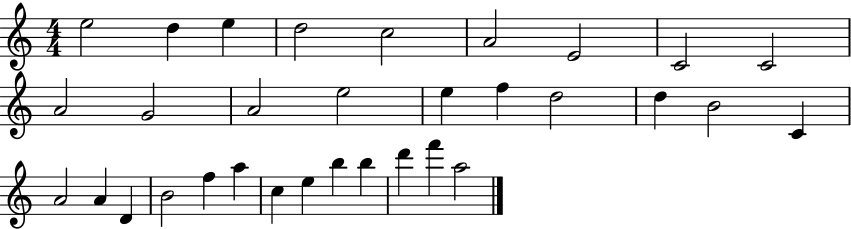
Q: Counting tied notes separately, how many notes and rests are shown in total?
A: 32